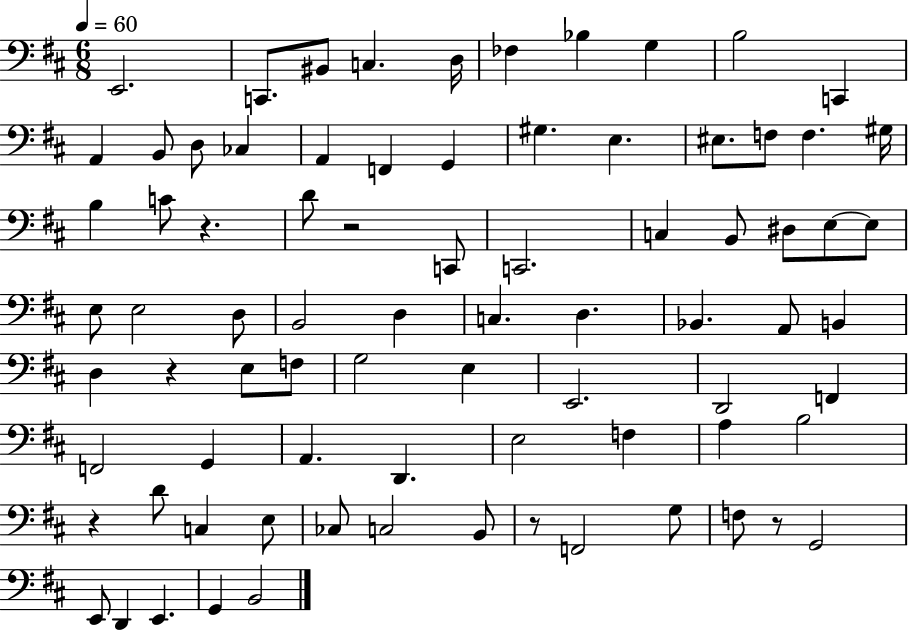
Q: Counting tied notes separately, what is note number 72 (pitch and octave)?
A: E2